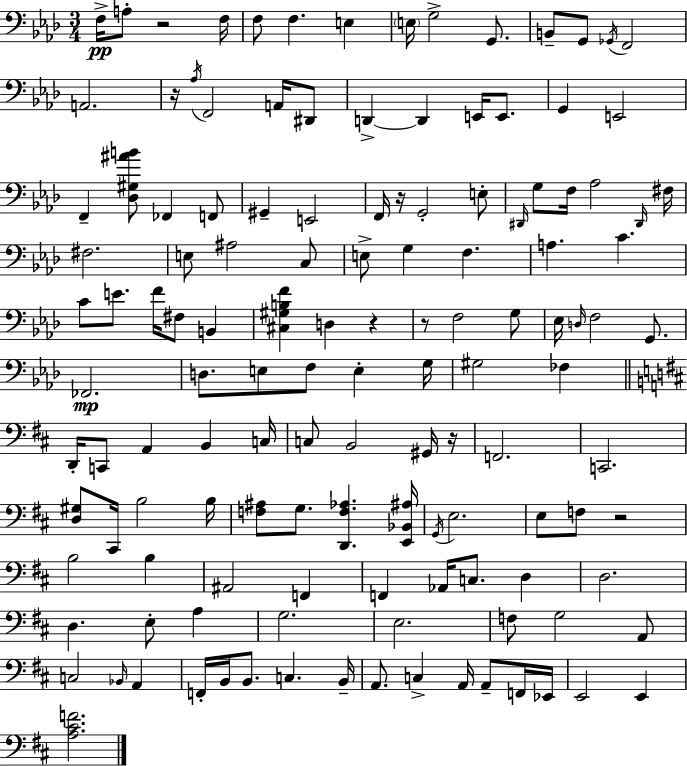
F3/s A3/e R/h F3/s F3/e F3/q. E3/q E3/s G3/h G2/e. B2/e G2/e {Gb2/s} F2/h A2/h. R/s {Ab3/s} F2/h A2/s D#2/e D2/q D2/q E2/s E2/e. G2/q E2/h F2/q [Db3,G#3,A#4,B4]/e Fb2/q F2/e G#2/q E2/h F2/s R/s G2/h E3/e {D#2/s} G3/e F3/s Ab3/h {D#2/s} F#3/s F#3/h. E3/e A#3/h C3/e E3/e G3/q F3/q. A3/q. C4/q. C4/e E4/e. F4/s F#3/e B2/q [C#3,G#3,B3,F4]/q D3/q R/q R/e F3/h G3/e Eb3/s {D3/s} F3/h G2/e. Fb2/h. D3/e. E3/e F3/e E3/q G3/s G#3/h Fb3/q D2/s C2/e A2/q B2/q C3/s C3/e B2/h G#2/s R/s F2/h. C2/h. [D3,G#3]/e C#2/s B3/h B3/s [F3,A#3]/e G3/e. [D2,F3,Ab3]/q. [E2,Bb2,A#3]/s {G2/s} E3/h. E3/e F3/e R/h B3/h B3/q A#2/h F2/q F2/q Ab2/s C3/e. D3/q D3/h. D3/q. E3/e A3/q G3/h. E3/h. F3/e G3/h A2/e C3/h {Bb2/s} A2/q F2/s B2/s B2/e. C3/q. B2/s A2/e. C3/q A2/s A2/e F2/s Eb2/s E2/h E2/q [A3,C#4,F4]/h.